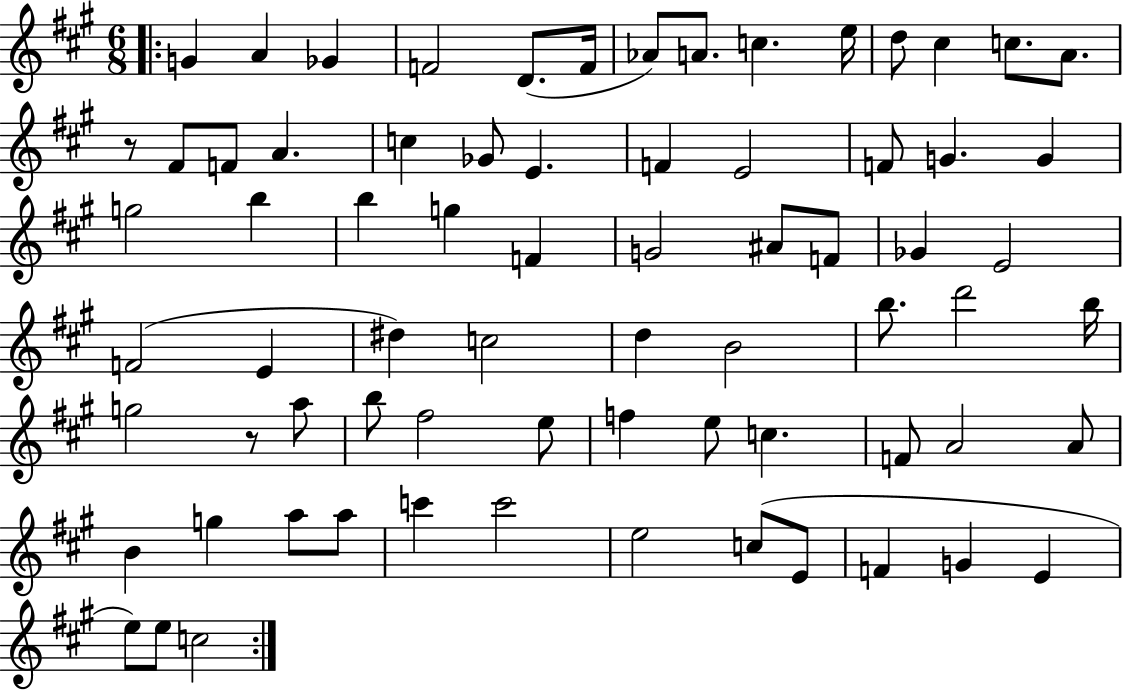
G4/q A4/q Gb4/q F4/h D4/e. F4/s Ab4/e A4/e. C5/q. E5/s D5/e C#5/q C5/e. A4/e. R/e F#4/e F4/e A4/q. C5/q Gb4/e E4/q. F4/q E4/h F4/e G4/q. G4/q G5/h B5/q B5/q G5/q F4/q G4/h A#4/e F4/e Gb4/q E4/h F4/h E4/q D#5/q C5/h D5/q B4/h B5/e. D6/h B5/s G5/h R/e A5/e B5/e F#5/h E5/e F5/q E5/e C5/q. F4/e A4/h A4/e B4/q G5/q A5/e A5/e C6/q C6/h E5/h C5/e E4/e F4/q G4/q E4/q E5/e E5/e C5/h